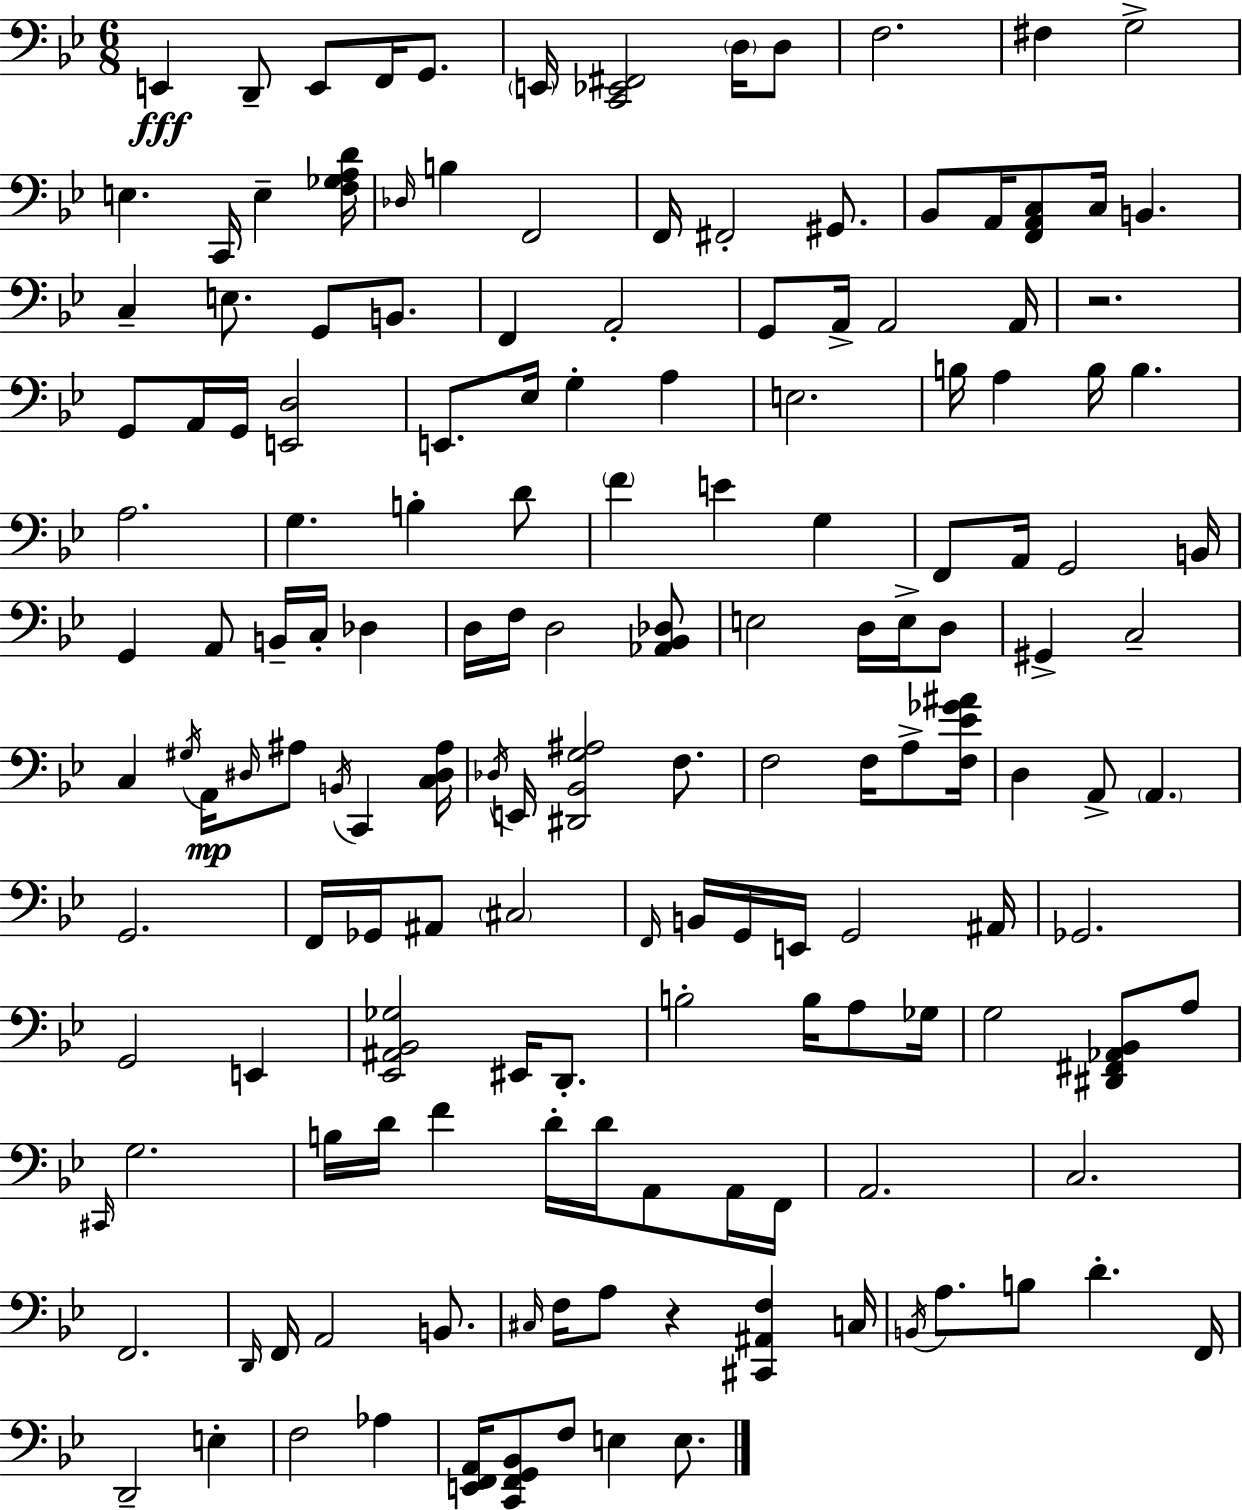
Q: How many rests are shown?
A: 2